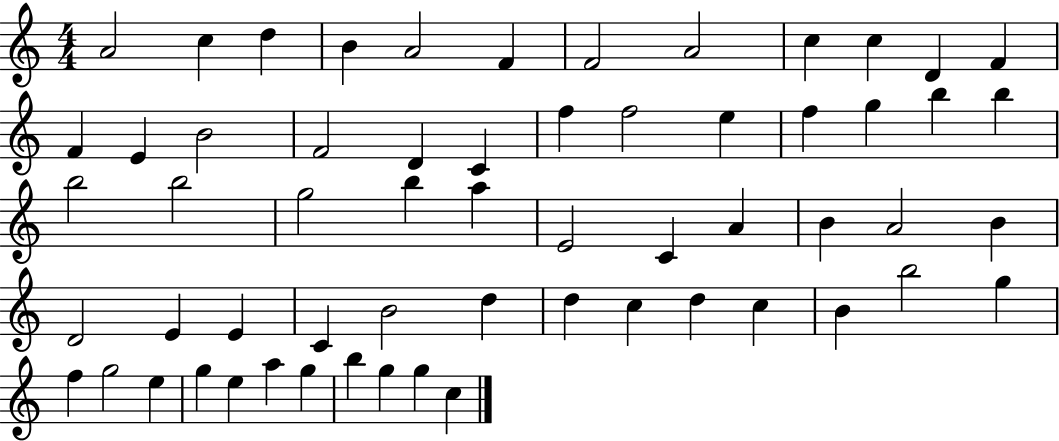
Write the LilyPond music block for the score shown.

{
  \clef treble
  \numericTimeSignature
  \time 4/4
  \key c \major
  a'2 c''4 d''4 | b'4 a'2 f'4 | f'2 a'2 | c''4 c''4 d'4 f'4 | \break f'4 e'4 b'2 | f'2 d'4 c'4 | f''4 f''2 e''4 | f''4 g''4 b''4 b''4 | \break b''2 b''2 | g''2 b''4 a''4 | e'2 c'4 a'4 | b'4 a'2 b'4 | \break d'2 e'4 e'4 | c'4 b'2 d''4 | d''4 c''4 d''4 c''4 | b'4 b''2 g''4 | \break f''4 g''2 e''4 | g''4 e''4 a''4 g''4 | b''4 g''4 g''4 c''4 | \bar "|."
}